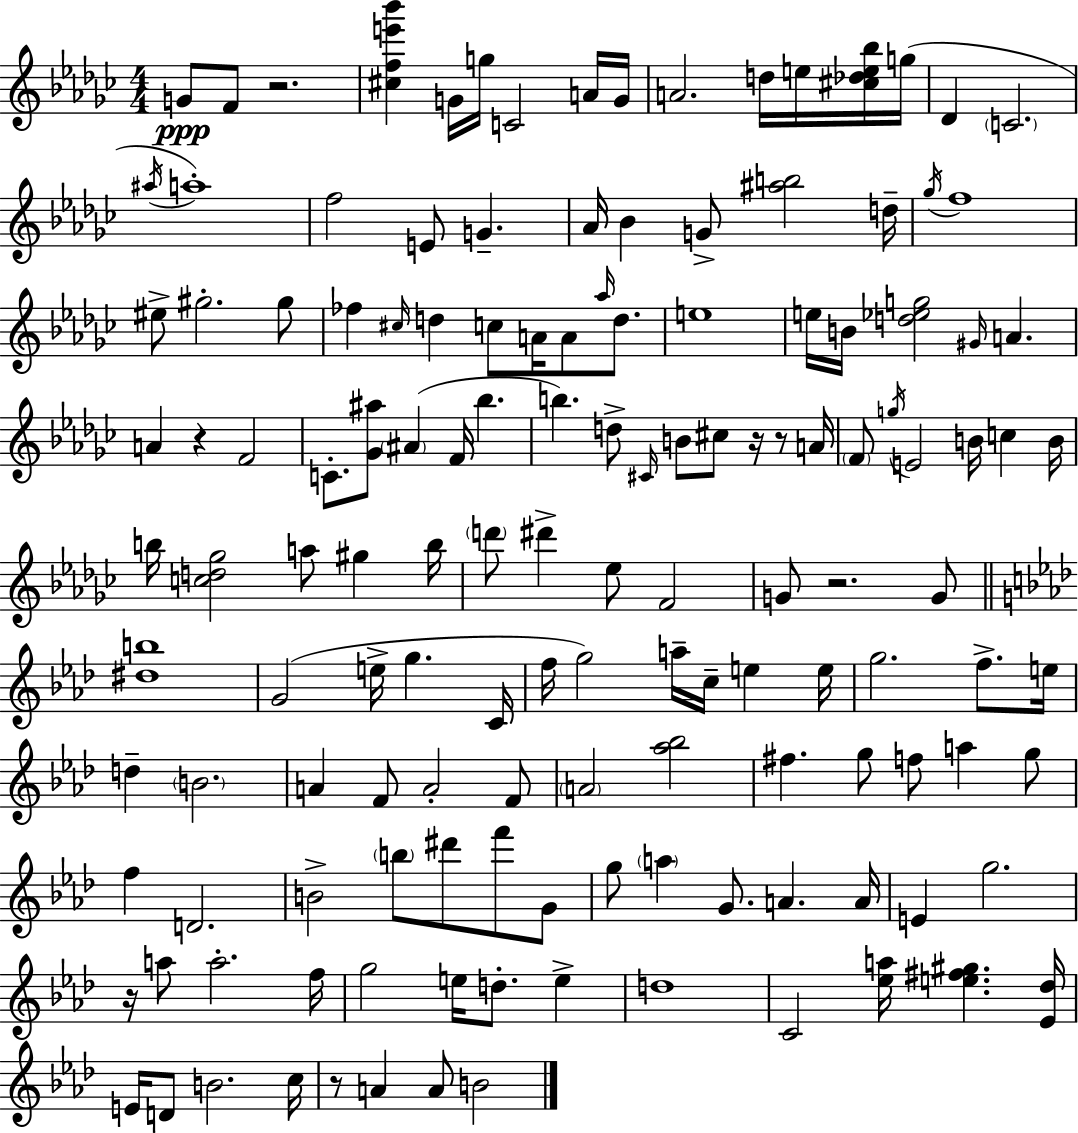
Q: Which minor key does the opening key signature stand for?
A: Eb minor